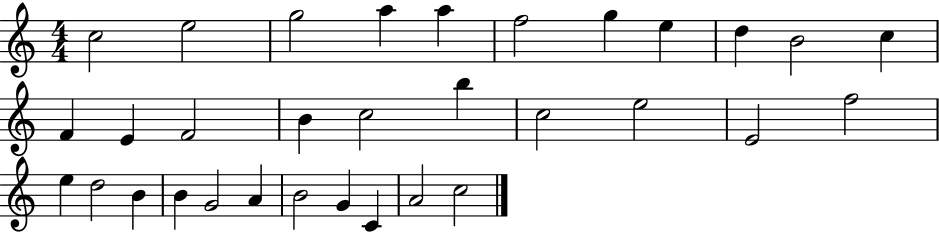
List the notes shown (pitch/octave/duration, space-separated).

C5/h E5/h G5/h A5/q A5/q F5/h G5/q E5/q D5/q B4/h C5/q F4/q E4/q F4/h B4/q C5/h B5/q C5/h E5/h E4/h F5/h E5/q D5/h B4/q B4/q G4/h A4/q B4/h G4/q C4/q A4/h C5/h